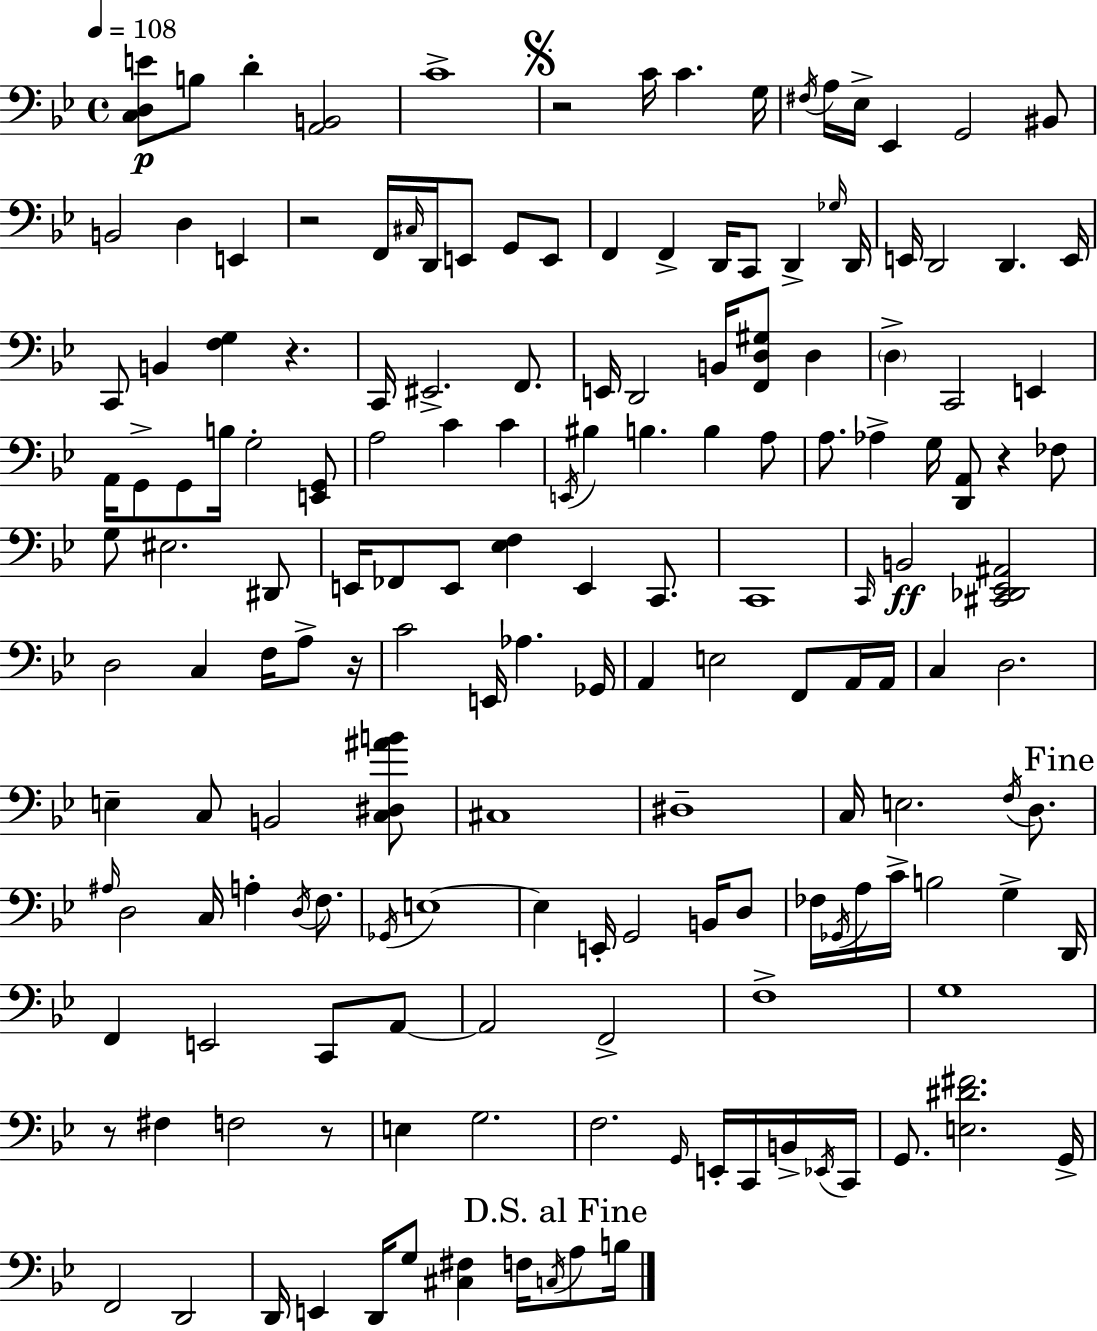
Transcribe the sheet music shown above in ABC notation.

X:1
T:
M:C
L:1/8
Q:1/4=108
K:Gm clef=bass
!p![C,D,=E] =B, .D2 [A,,=B,,]4 | !accent!C8 !segno!| z4 C/2 C3 G,/2 | {/^F,/2} A,/2 !accent!E,/2 E,,2 G,,4 ^B,, |
=B,,4 D,2 =E,,2 | z4 F,,/2 {^C,/2} D,,/2 =E,, G,, =E,, | F,,2 !accent!F,,2 D,,/2 C,, !accent!D,,2 {_G,/2} D,,/2 | =E,,/2 D,,4 D,,3 =E,,/2 |
C,, =B,,2 [F,G,]2 z3 | C,,/2 !accent!^E,,6 F,,3/2 | =E,,/2 D,,4 =B,,/2 [F,,D,^G,] D,2 | !accent!D,2 C,,4 =E,,2 |
A,,/2 !accent!G,, G,, =B,/2 .G,4 [=E,,G,,] | A,4 C2 C2 | {/=E,,/2} ^B,2 =B,3 =B,2 A, | A,3/2 !accent!_A,2 G,/2 [D,,=A,,] z2 _F, |
G, ^E,6 ^D,, | =E,,/2 _F,, =E,, [_E,=F,]2 =E,,2 C,,3/2 | C,,8 | {C,,/2} !ff!=B,,4 [^C,,_D,,E,,^A,,]4 |
D,4 C,2 F,/2 !accent!A, z/2 | C4 =E,,/2 _A,3 _G,,/2 | A,,2 =E,4 F,, A,,/2 A,,/2 | C,2 D,6 |
!tenuto!=E,2 C, =B,,4 [C,^D,^A=B] | ^C,8 | !tenuto!^D,8 | C,/2 =E,6 {/F,/2} D,3/2 "^Fine"|
{^A,/2} D,4 C,/2 .=A,2 {/D,/2} F,3/2 | {/_G,,/2} =E,8- | =E,2 .=E,,/2 G,,4 =B,,/2 D, | _F,/2 {/_G,,/2} A,/2 !accent!C/2 =B,4 !accent!=G,2 D,,/2 |
F,,2 =E,,4 C,, A,,- | A,,4 !accent!F,,4 | !accent!F,8 | G,8 |
z ^F,2 =F,4 z | =E,2 G,6 | F,6 {G,,/2} .=E,,/2 C,,/2 !accent!=B,,/2 {/_E,,/2} C,,/2 | G,,3/2 [=E,^D^F]6 !accent!G,,/2 |
F,,4 D,,4 | D,,/2 =E,,2 D,,/2 G, [^C,^F,]2 =F,/2 {/=C,/2} A, =B,/2 "^D.S. al Fine"|]